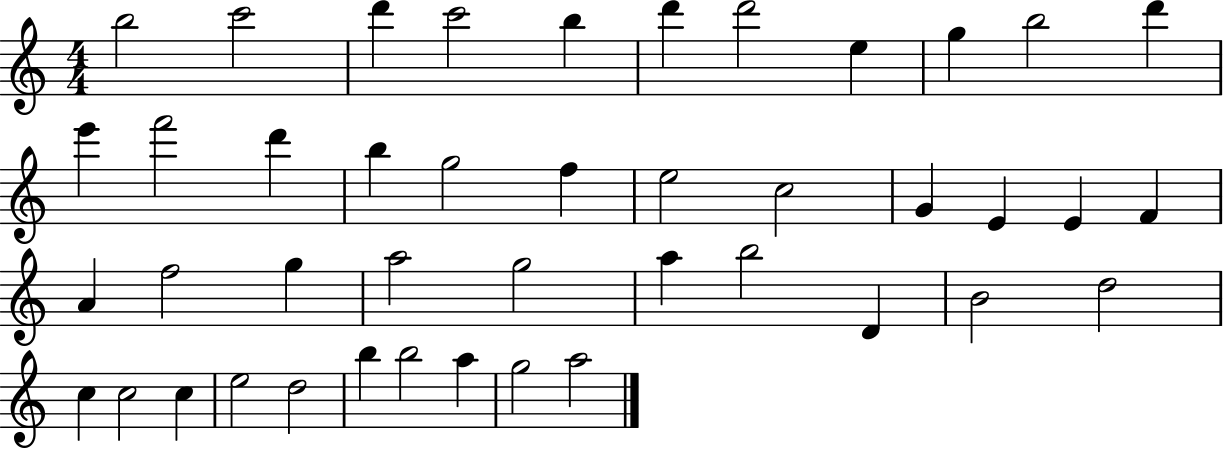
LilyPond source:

{
  \clef treble
  \numericTimeSignature
  \time 4/4
  \key c \major
  b''2 c'''2 | d'''4 c'''2 b''4 | d'''4 d'''2 e''4 | g''4 b''2 d'''4 | \break e'''4 f'''2 d'''4 | b''4 g''2 f''4 | e''2 c''2 | g'4 e'4 e'4 f'4 | \break a'4 f''2 g''4 | a''2 g''2 | a''4 b''2 d'4 | b'2 d''2 | \break c''4 c''2 c''4 | e''2 d''2 | b''4 b''2 a''4 | g''2 a''2 | \break \bar "|."
}